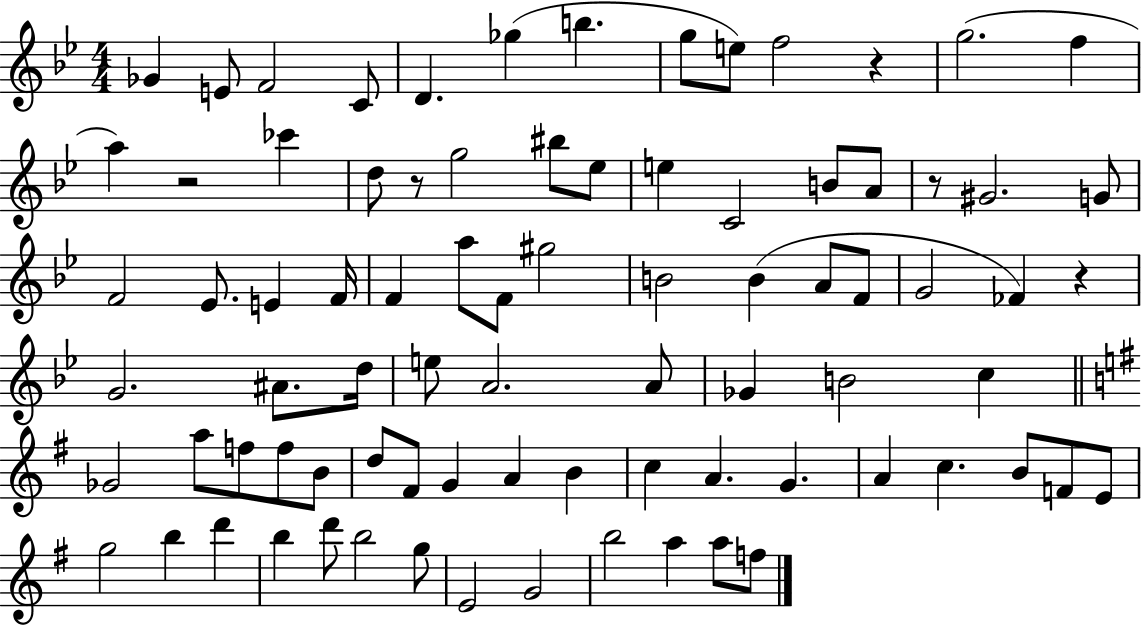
X:1
T:
M:4/4
L:1/8
K:Bb
_G2 =E F4 C | D3 (_g2 =b3 | g =e) f4 z2 | (g6 f2 |
a2) z4 _c'2 | d z g4 ^b e | =e2 C4 =B A | z ^G6 =G |
F4 E3/2 =E2 F/2 | F2 a F ^g4 | =B4 (=B2 A F | G4 _F2) z2 |
G6 ^A3/2 d/2 | =e A6 A | _G2 =B4 c2 ||
K:Em
_G4 a =f =f B | d F G2 A2 B2 | c2 A3 G3 | A2 c3 B =F E |
g4 b2 d'2 | b2 d' b4 g | E4 G4 | b4 a2 a =f |]